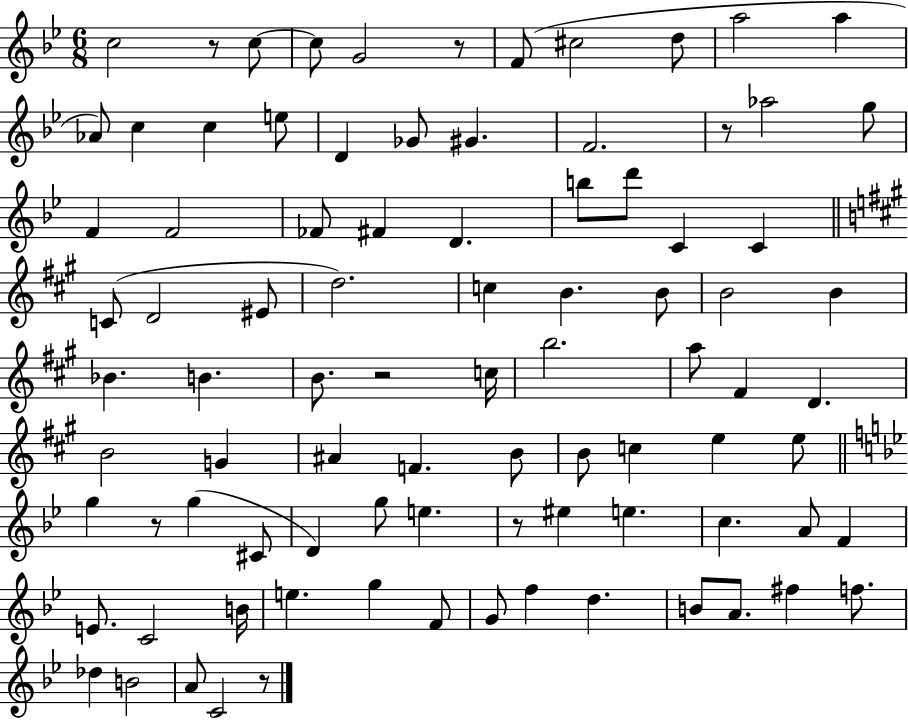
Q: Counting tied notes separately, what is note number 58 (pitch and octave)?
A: D4